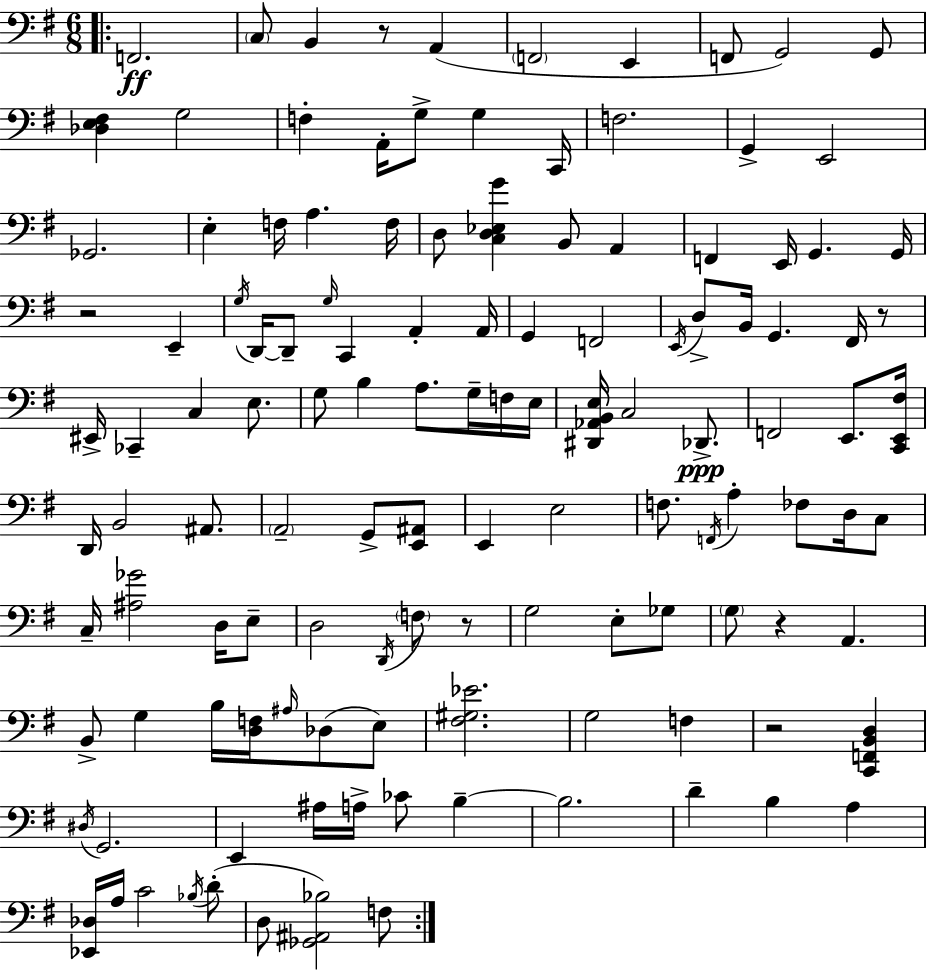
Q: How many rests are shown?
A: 6